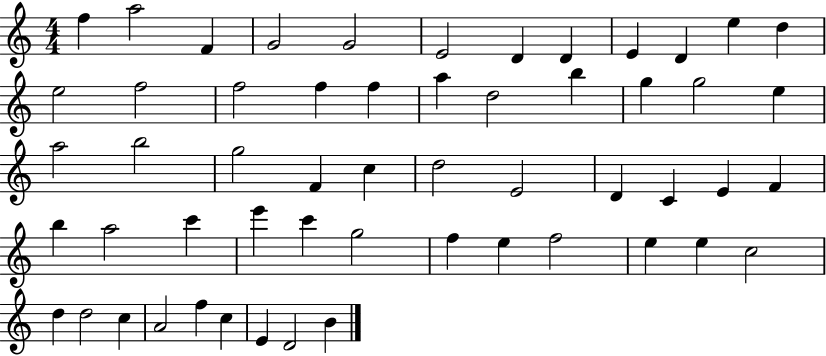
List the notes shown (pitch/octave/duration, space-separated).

F5/q A5/h F4/q G4/h G4/h E4/h D4/q D4/q E4/q D4/q E5/q D5/q E5/h F5/h F5/h F5/q F5/q A5/q D5/h B5/q G5/q G5/h E5/q A5/h B5/h G5/h F4/q C5/q D5/h E4/h D4/q C4/q E4/q F4/q B5/q A5/h C6/q E6/q C6/q G5/h F5/q E5/q F5/h E5/q E5/q C5/h D5/q D5/h C5/q A4/h F5/q C5/q E4/q D4/h B4/q